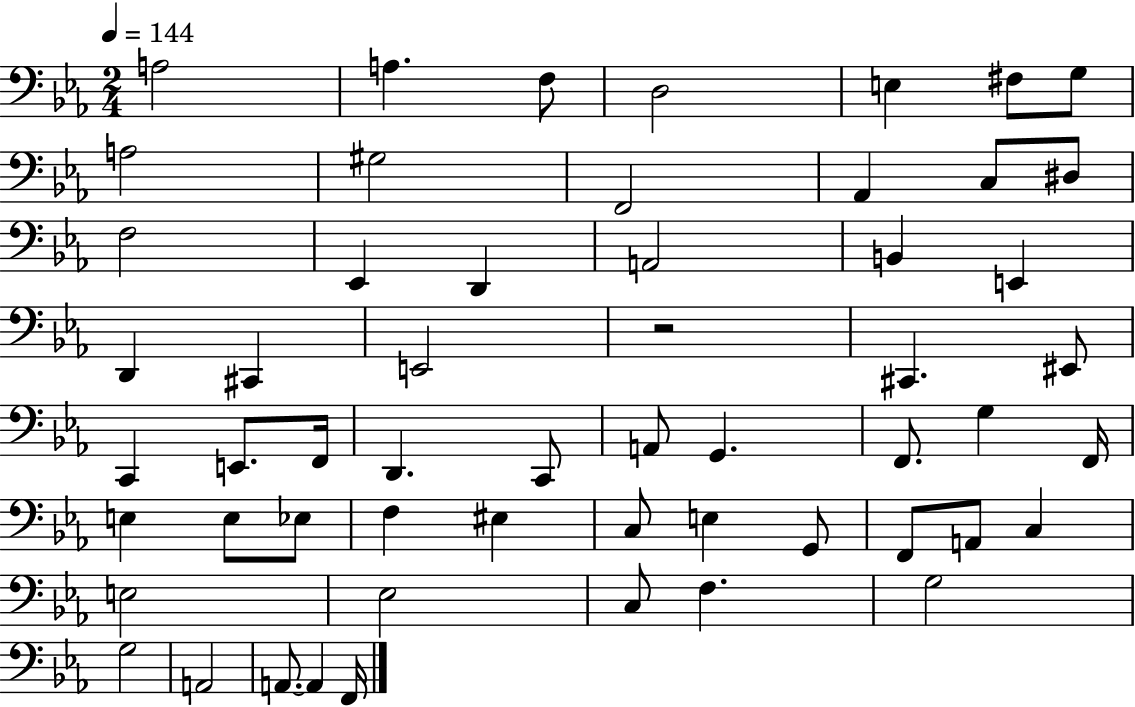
{
  \clef bass
  \numericTimeSignature
  \time 2/4
  \key ees \major
  \tempo 4 = 144
  a2 | a4. f8 | d2 | e4 fis8 g8 | \break a2 | gis2 | f,2 | aes,4 c8 dis8 | \break f2 | ees,4 d,4 | a,2 | b,4 e,4 | \break d,4 cis,4 | e,2 | r2 | cis,4. eis,8 | \break c,4 e,8. f,16 | d,4. c,8 | a,8 g,4. | f,8. g4 f,16 | \break e4 e8 ees8 | f4 eis4 | c8 e4 g,8 | f,8 a,8 c4 | \break e2 | ees2 | c8 f4. | g2 | \break g2 | a,2 | a,8.~ a,4 f,16 | \bar "|."
}